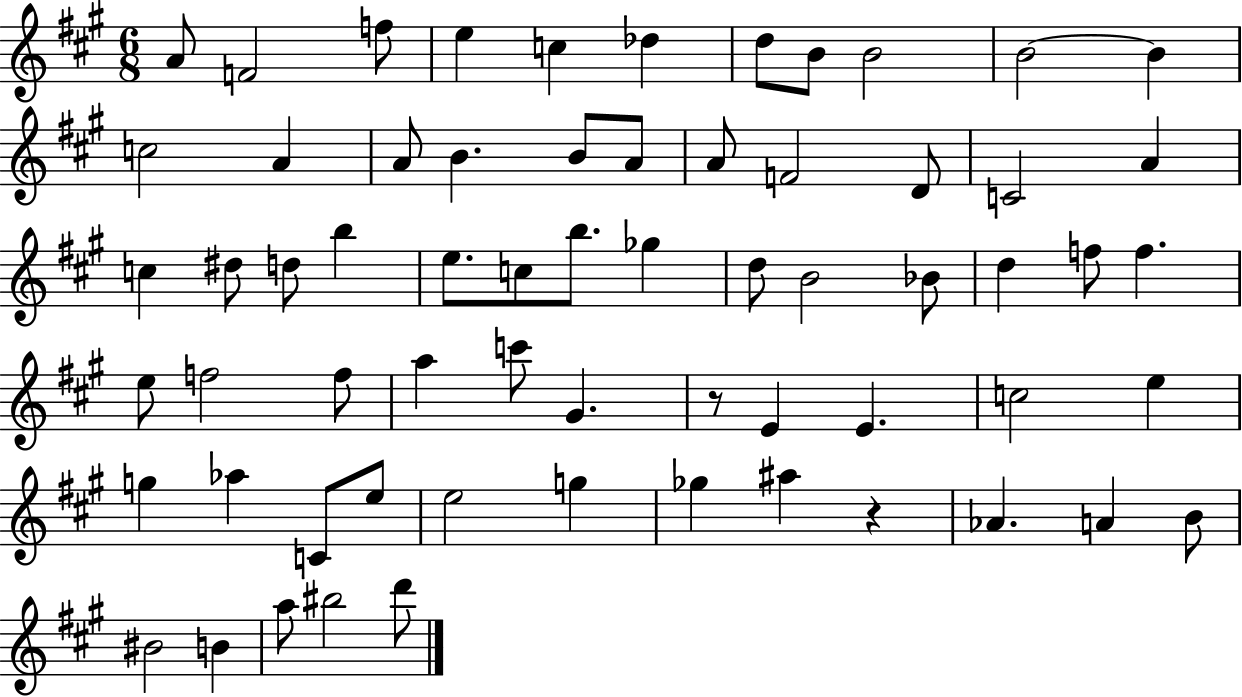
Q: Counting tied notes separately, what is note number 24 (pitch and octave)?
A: D#5